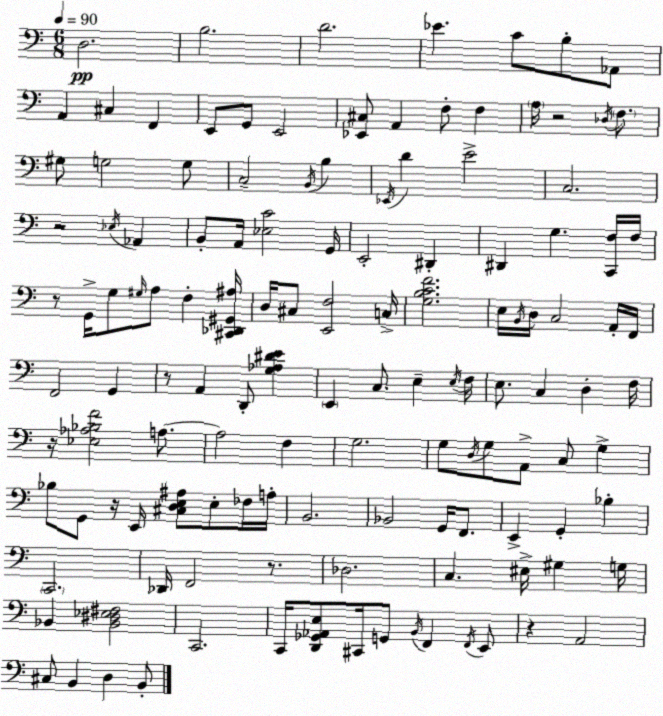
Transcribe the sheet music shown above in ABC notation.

X:1
T:
M:6/8
L:1/8
Q:1/4=90
K:Am clef=bass
!pp!D,6 | B,6 | D6 | _E3 C .B, _A,, |
A,,2 ^C,2 F,,2 | E,, G,, E,,4 | [_E,,^C,] A,,2 .F, F,2 | A,/2 z4 {/_D,/2} F,3/2 |
^G, =G,4 =G, | !tenuto!C,4 {/B,,/2} B,2 | {/_E,,/2} D2 !accent!=E4 | C,6 |
z4 {/_E,/2} _A,,2 | .B,, A,,/2 [_E,C]4 G,,/2 | .E,,4 .^D,,2 | ^D,,2 G,3 [C,,F,]/2 F,/2 |
z !accent!G,,/2 G, {^G,/2} A, .F,2 [^C,,_D,,^G,,^A,]/2 | D,/2 ^C, [E,,F,]4 !accent!=C,/2 | [G,B,CF]6 | E,/2 {/B,,/2} D,/2 C,4 .A,,/2 F,,/2 |
F,,4 G,,2 | z A,,2 .D,, [G,_A,^DE]2 | E,,2 C,3/2 !tenuto!E,2 {/E,/2} F,/2 | E,3/2 C,2 .D,2 F,/2 |
z/2 [_E,_A,_B,F]4 =A,3/2- | A,4 F,2 | G,6 | G, {/D,/2} G, !accent!A,, C, !accent!G,2 |
_B, G,, z/2 E,,/2 [^C,D,E,^A,] .E, _F,/2 .=A,/2 | B,,6 | _B,,4 G,,/2 F,,3/2 | !accent!E,,2 .G,,2 ._B,2 |
C,,6 | _D,,/2 F,,4 z3/2 | _D,6 | C,3 !accent!^E,/2 ^G,2 =G,/2 |
_B,,2 [_B,,^D,_E,^F,]4 | C,,6 | C,,/2 [D,,_G,,_A,,E,] ^C,,/2 =G,, {/B,,/2} F,,2 {/F,,/2} E,, | z2 A,,4 |
^C, B,,2 D,2 .B,, |]